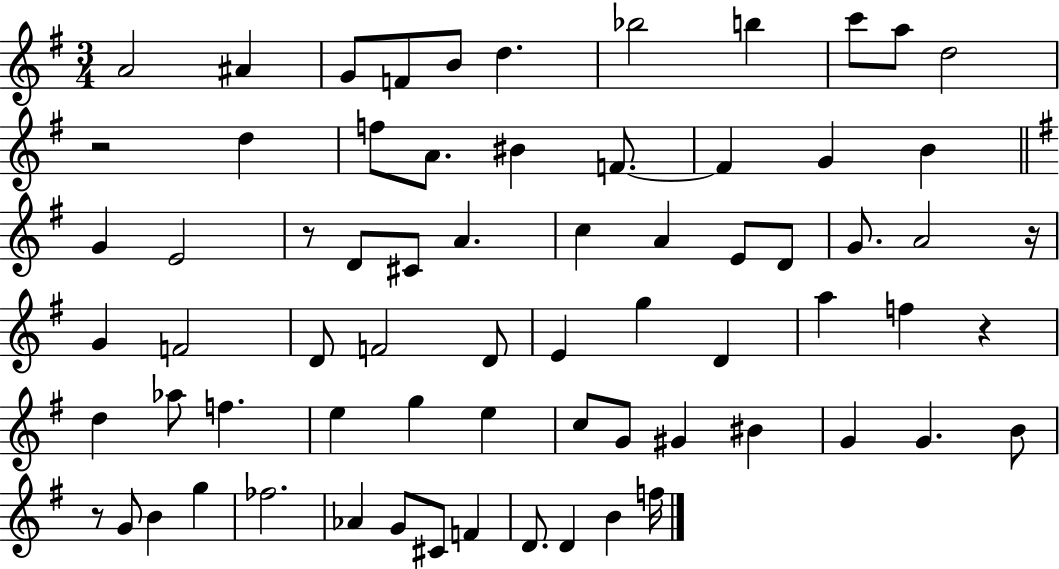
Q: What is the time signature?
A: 3/4